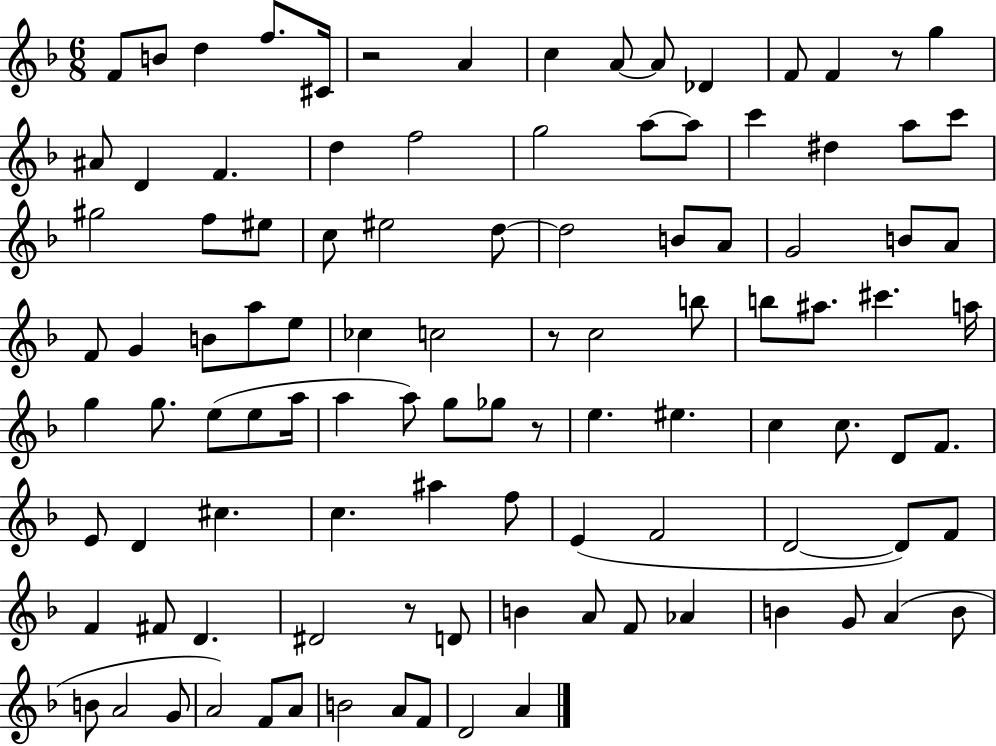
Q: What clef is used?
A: treble